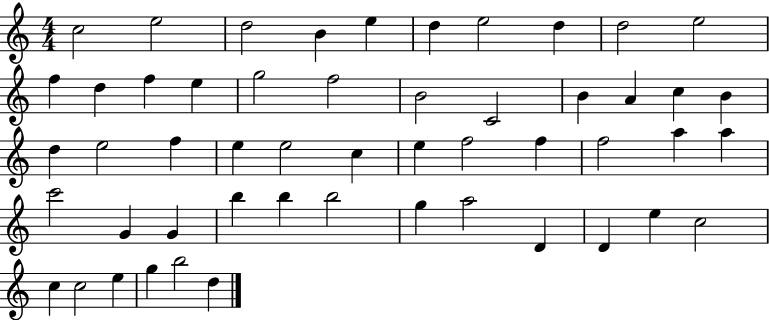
X:1
T:
M:4/4
L:1/8
K:C
c4 e4 | d4 B2 e2 | d2 e4 d2 | d4 e4 |
f2 d2 f2 e2 | g4 f4 | B4 C4 | B2 A2 c2 B2 |
d2 e4 f2 | e2 e4 c2 | e2 f4 f2 | f4 a2 a2 |
c'4 G2 G2 | b2 b2 b4 | g2 a4 D2 | D2 e2 c4 |
c2 c4 e2 | g2 b4 d2 |]